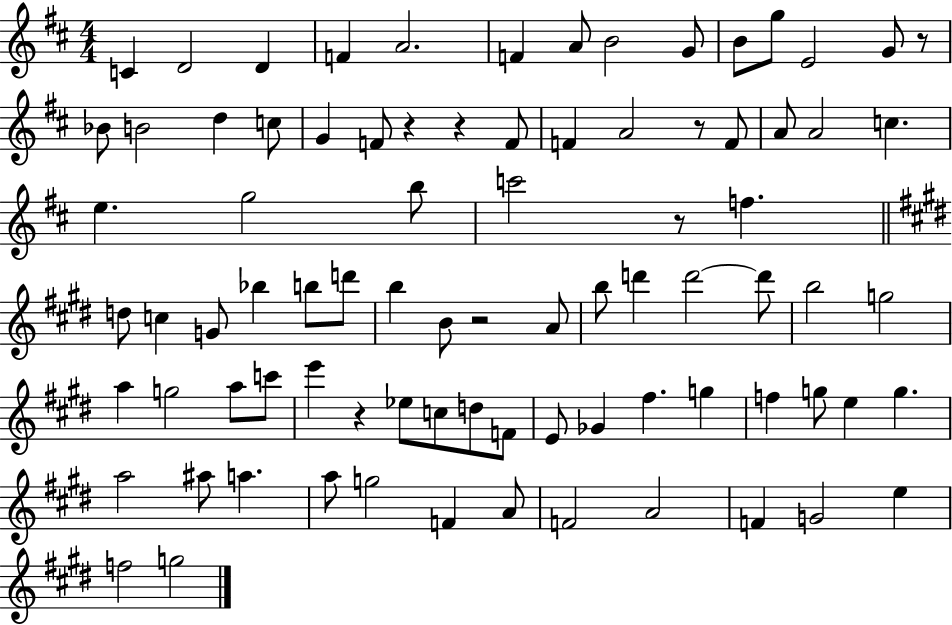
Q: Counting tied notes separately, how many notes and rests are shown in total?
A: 84